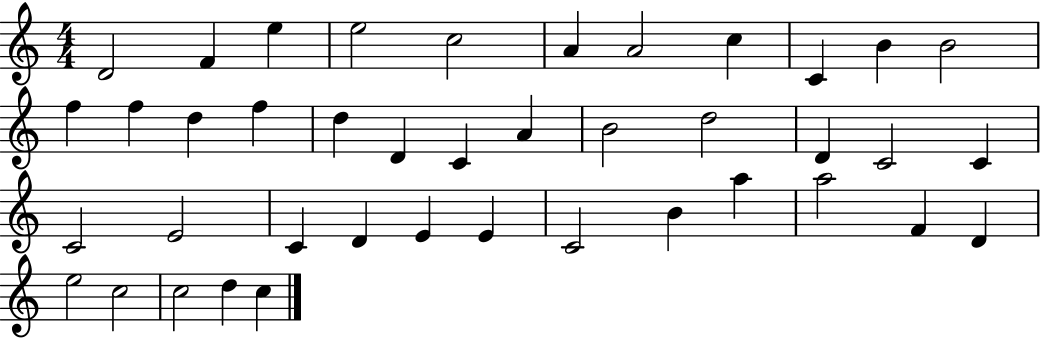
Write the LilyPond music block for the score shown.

{
  \clef treble
  \numericTimeSignature
  \time 4/4
  \key c \major
  d'2 f'4 e''4 | e''2 c''2 | a'4 a'2 c''4 | c'4 b'4 b'2 | \break f''4 f''4 d''4 f''4 | d''4 d'4 c'4 a'4 | b'2 d''2 | d'4 c'2 c'4 | \break c'2 e'2 | c'4 d'4 e'4 e'4 | c'2 b'4 a''4 | a''2 f'4 d'4 | \break e''2 c''2 | c''2 d''4 c''4 | \bar "|."
}